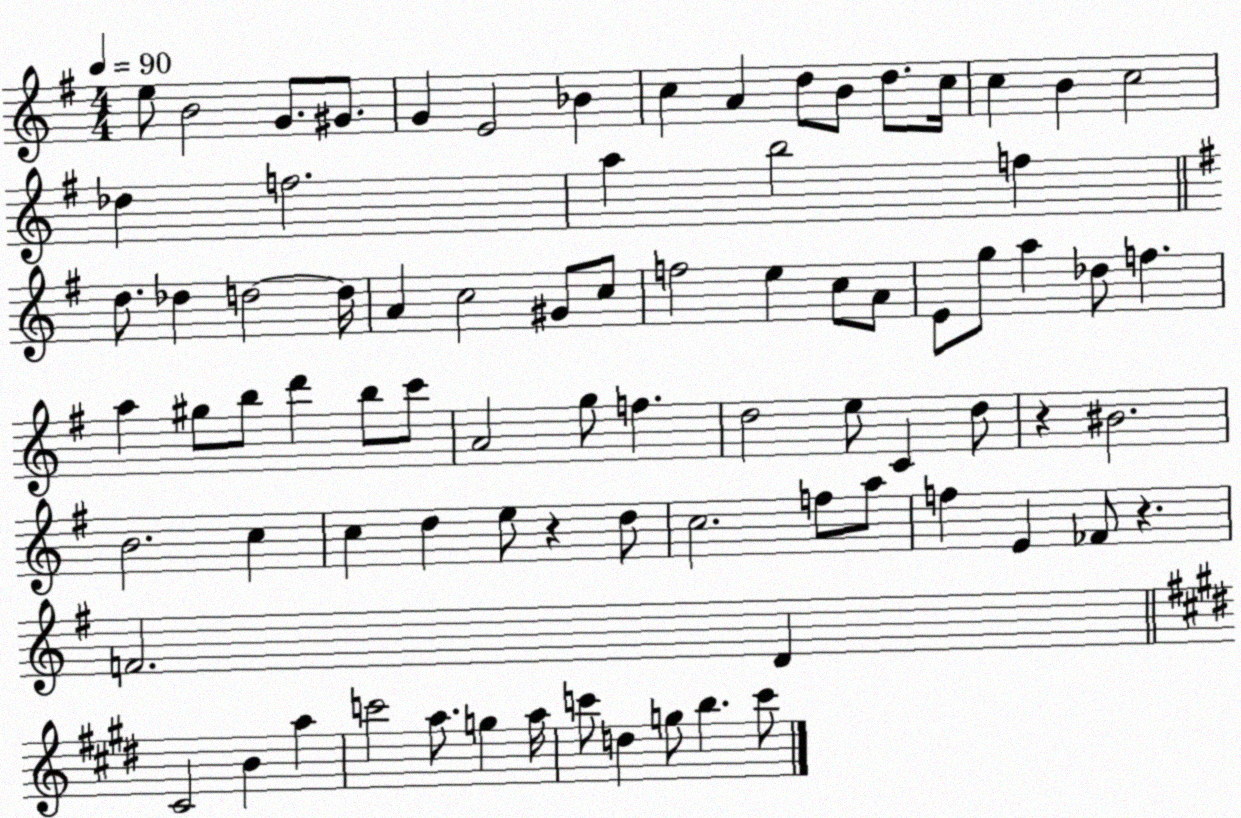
X:1
T:
M:4/4
L:1/8
Q:1/4=90
K:G
e B4 G3/2 ^G3/2 | G2 E4 _B2 | c2 A2 d B d3/2 c/2 | c2 B2 c4 |
_d2 =f6 | a2 b4 =f2 ||
K:G
d3/2 _d2 =d4- =d/2 | A2 c4 ^G c | =f4 e2 c A | E g a2 _d =f3 |
a2 ^g b d'2 b c' | A4 g =f3 | d4 e C2 d | z2 ^B6 |
B6 c2 | c2 d2 e z2 d | c6 =f a | =f2 E2 _F z3 |
=F6 D2 ||
K:E
C4 B2 a2 | =c'4 a3/2 =g2 a/2 | =c' =d2 =g b3 =c' |]